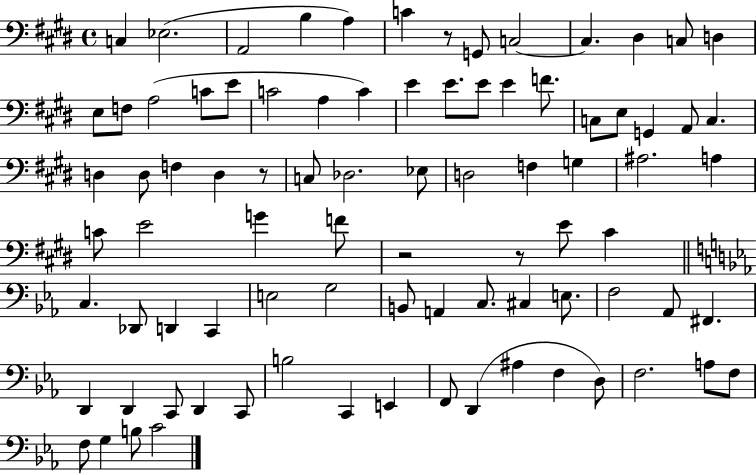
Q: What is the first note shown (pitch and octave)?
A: C3